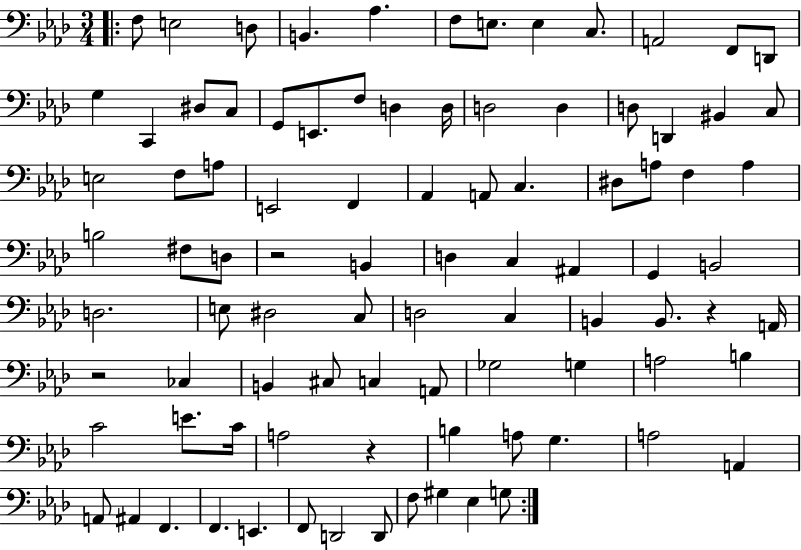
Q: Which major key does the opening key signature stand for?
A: Ab major